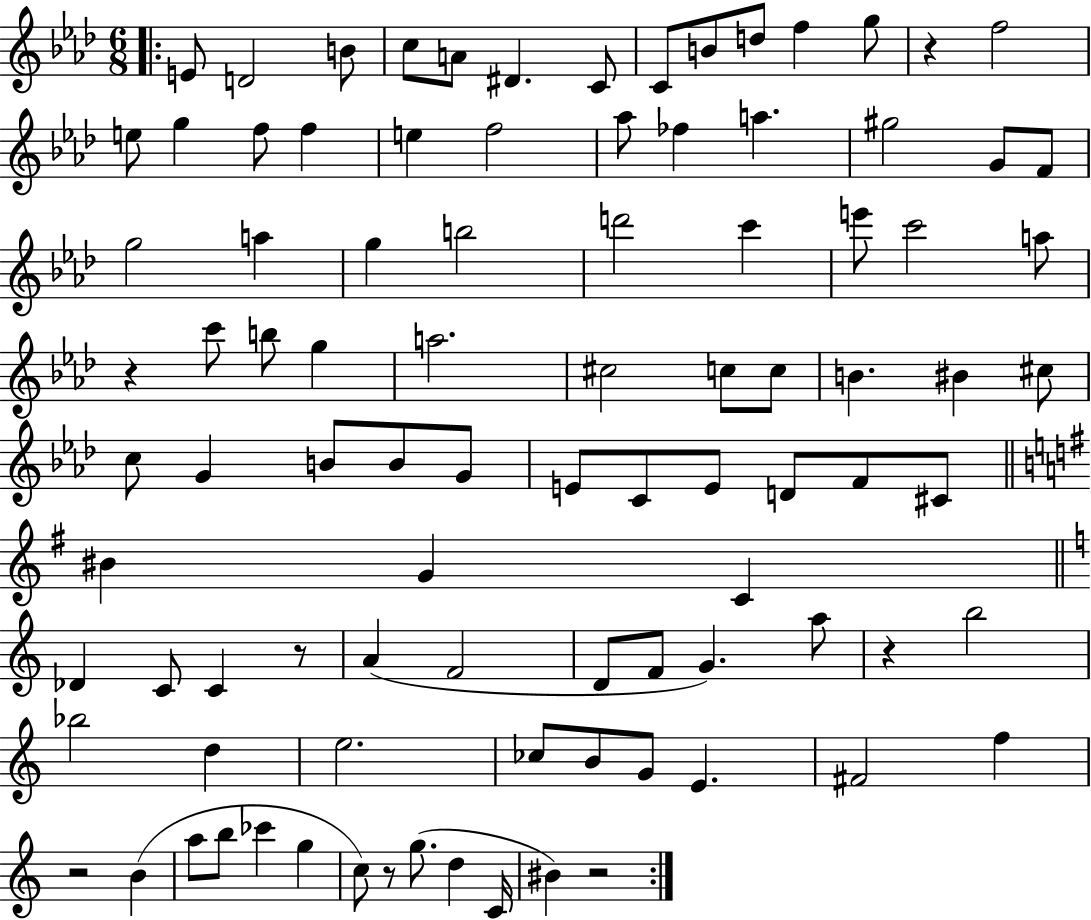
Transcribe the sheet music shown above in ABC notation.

X:1
T:
M:6/8
L:1/8
K:Ab
|: =E =D4 =B | c =A ^D3 C | C =B =d f2 g | z2 f4 |
=e g2 f f2 | =e2 f4 | a _f2 =a3 | ^g4 =G F |
g4 =a2 | g2 =b4 | =d'4 c'2 | =e' c'4 =a |
z2 c' =b g2 | =a6 | ^c4 =c =c | =B3 ^B2 ^c |
c G2 =B =B G | =E C =E =D F ^C ||
K:Em
^B2 G2 C2 ||
K:C
_D2 C C2 z | (A2 F4 | D F G3) a | z2 b4 |
_b4 d2 | e6 | _c B G E3 | ^F4 =f2 |
z4 (B2 | a b _c'2 g2 | c) z (g3/2 d2 C/2 | ^B2) z4 :|